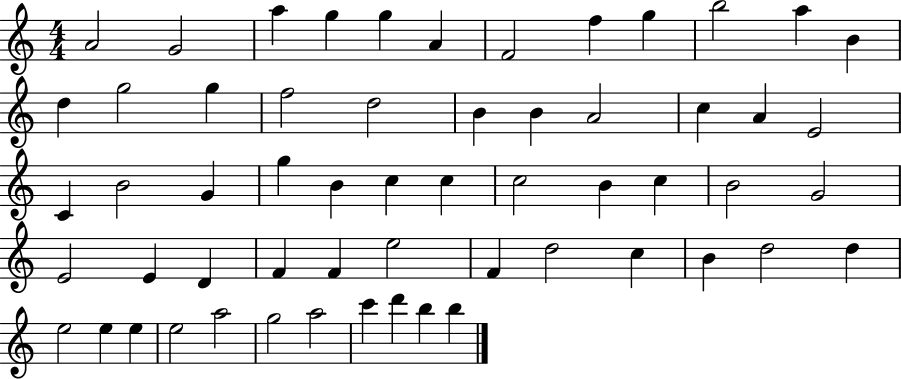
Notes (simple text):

A4/h G4/h A5/q G5/q G5/q A4/q F4/h F5/q G5/q B5/h A5/q B4/q D5/q G5/h G5/q F5/h D5/h B4/q B4/q A4/h C5/q A4/q E4/h C4/q B4/h G4/q G5/q B4/q C5/q C5/q C5/h B4/q C5/q B4/h G4/h E4/h E4/q D4/q F4/q F4/q E5/h F4/q D5/h C5/q B4/q D5/h D5/q E5/h E5/q E5/q E5/h A5/h G5/h A5/h C6/q D6/q B5/q B5/q